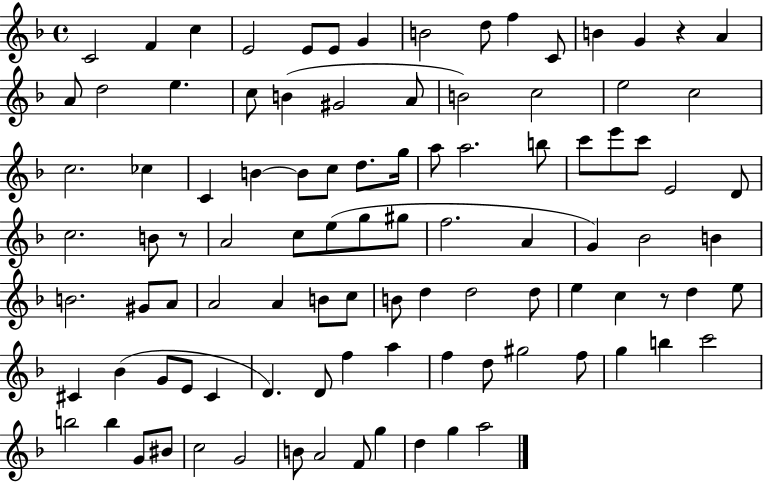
C4/h F4/q C5/q E4/h E4/e E4/e G4/q B4/h D5/e F5/q C4/e B4/q G4/q R/q A4/q A4/e D5/h E5/q. C5/e B4/q G#4/h A4/e B4/h C5/h E5/h C5/h C5/h. Cb5/q C4/q B4/q B4/e C5/e D5/e. G5/s A5/e A5/h. B5/e C6/e E6/e C6/e E4/h D4/e C5/h. B4/e R/e A4/h C5/e E5/e G5/e G#5/e F5/h. A4/q G4/q Bb4/h B4/q B4/h. G#4/e A4/e A4/h A4/q B4/e C5/e B4/e D5/q D5/h D5/e E5/q C5/q R/e D5/q E5/e C#4/q Bb4/q G4/e E4/e C#4/q D4/q. D4/e F5/q A5/q F5/q D5/e G#5/h F5/e G5/q B5/q C6/h B5/h B5/q G4/e B#4/e C5/h G4/h B4/e A4/h F4/e G5/q D5/q G5/q A5/h